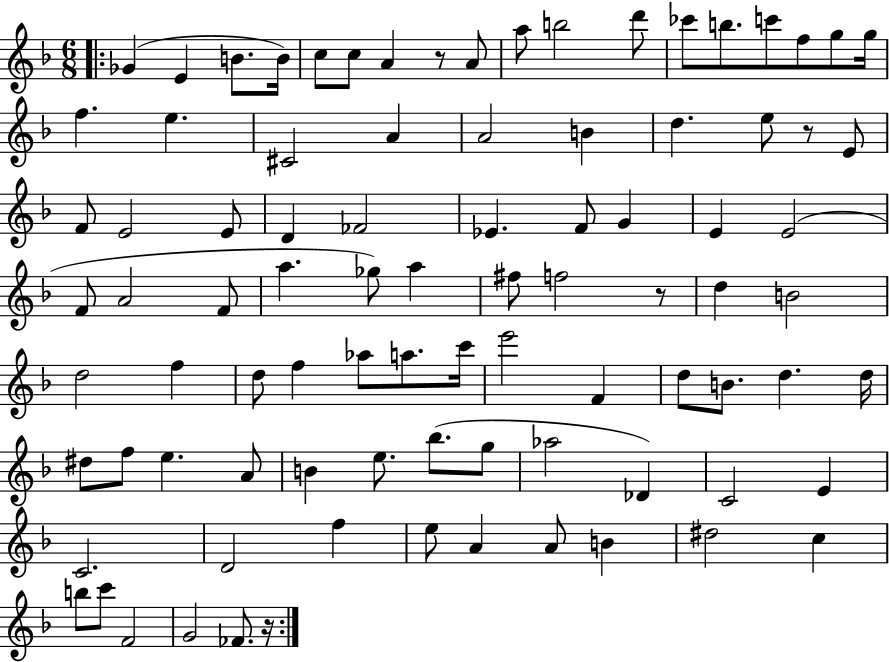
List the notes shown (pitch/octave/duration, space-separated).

Gb4/q E4/q B4/e. B4/s C5/e C5/e A4/q R/e A4/e A5/e B5/h D6/e Cb6/e B5/e. C6/e F5/e G5/e G5/s F5/q. E5/q. C#4/h A4/q A4/h B4/q D5/q. E5/e R/e E4/e F4/e E4/h E4/e D4/q Fb4/h Eb4/q. F4/e G4/q E4/q E4/h F4/e A4/h F4/e A5/q. Gb5/e A5/q F#5/e F5/h R/e D5/q B4/h D5/h F5/q D5/e F5/q Ab5/e A5/e. C6/s E6/h F4/q D5/e B4/e. D5/q. D5/s D#5/e F5/e E5/q. A4/e B4/q E5/e. Bb5/e. G5/e Ab5/h Db4/q C4/h E4/q C4/h. D4/h F5/q E5/e A4/q A4/e B4/q D#5/h C5/q B5/e C6/e F4/h G4/h Fb4/e. R/s